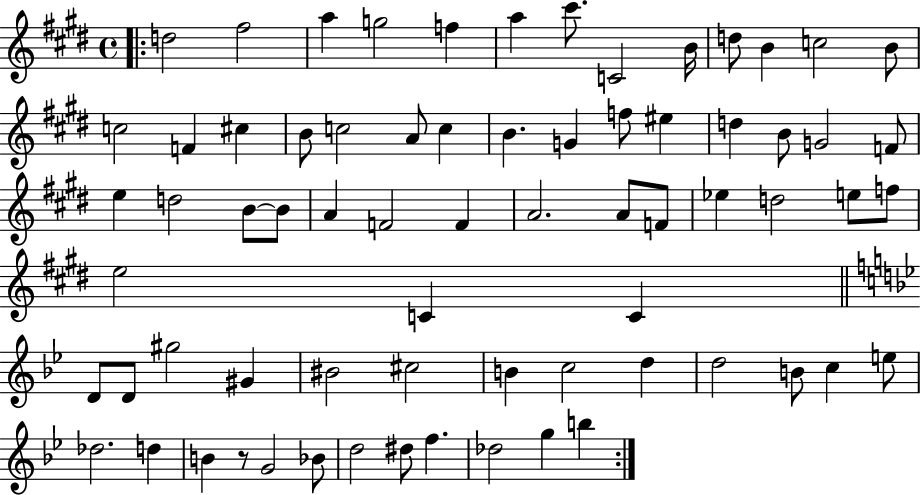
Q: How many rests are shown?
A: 1